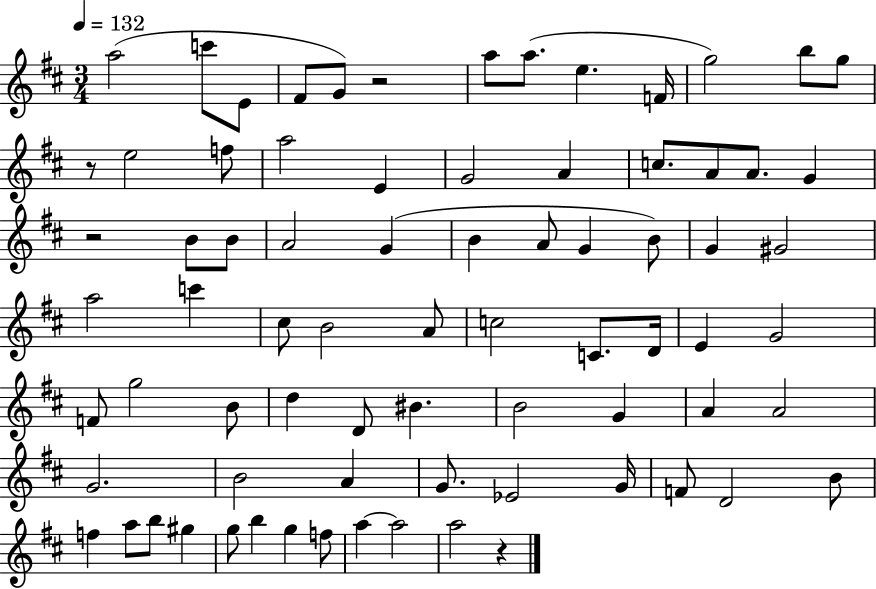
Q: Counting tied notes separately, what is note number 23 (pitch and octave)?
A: B4